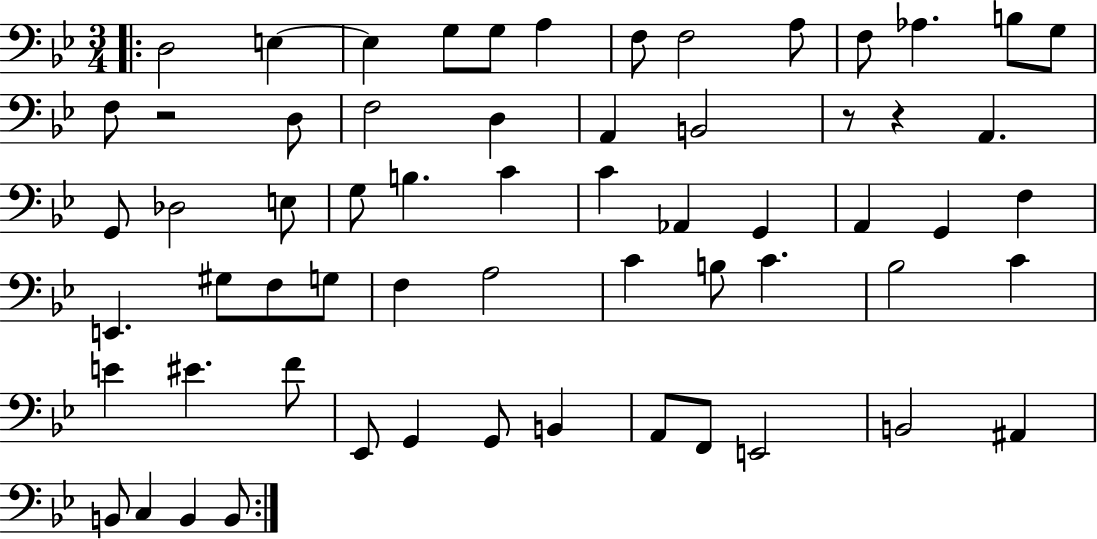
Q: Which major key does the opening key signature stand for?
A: Bb major